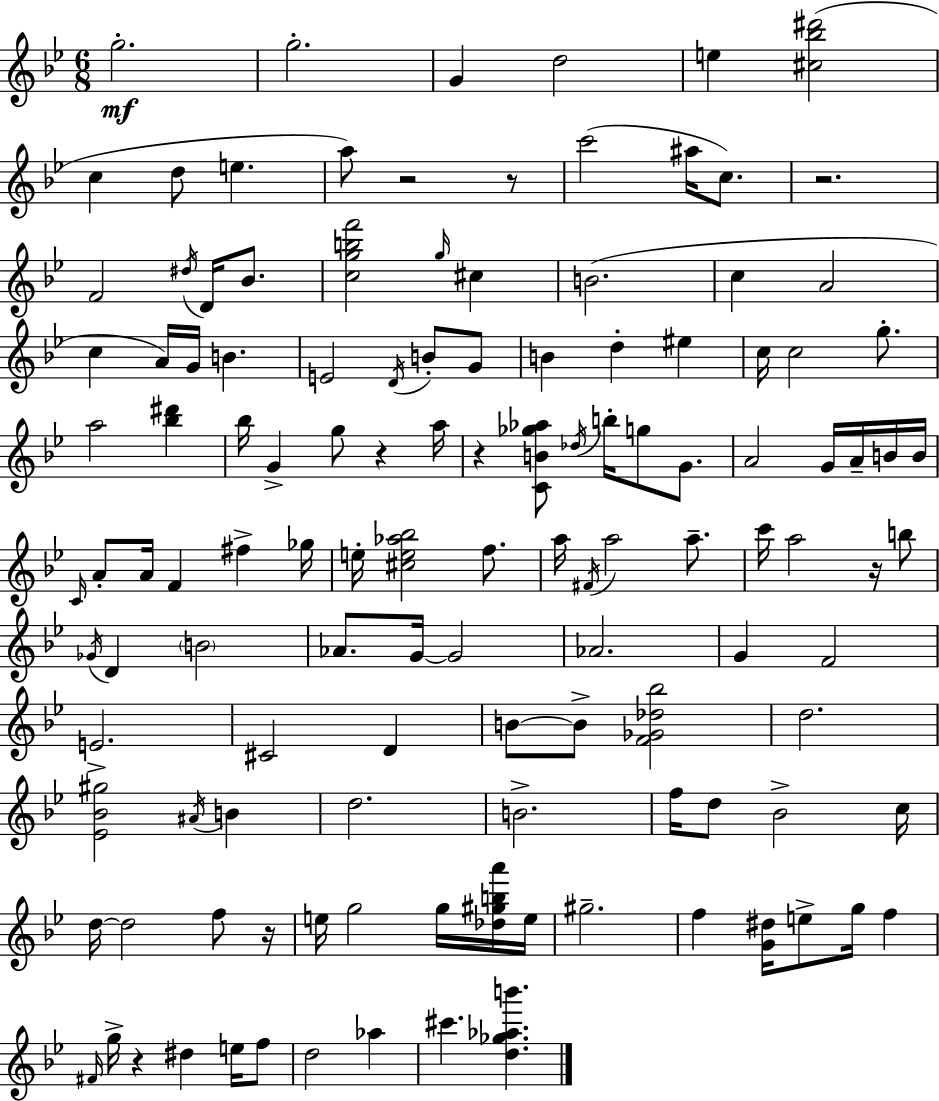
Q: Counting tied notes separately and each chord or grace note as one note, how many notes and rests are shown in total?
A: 125